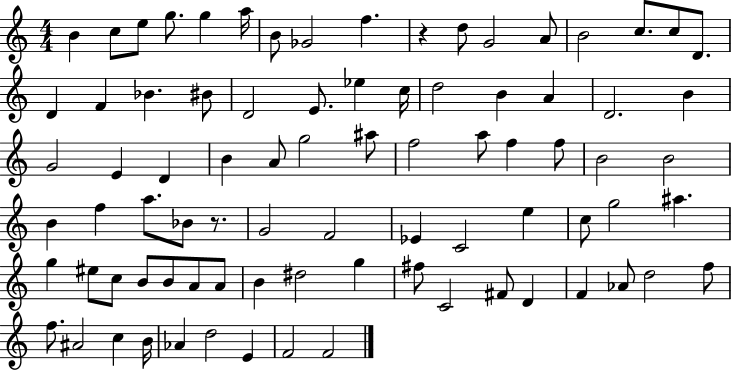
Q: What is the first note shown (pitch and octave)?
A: B4